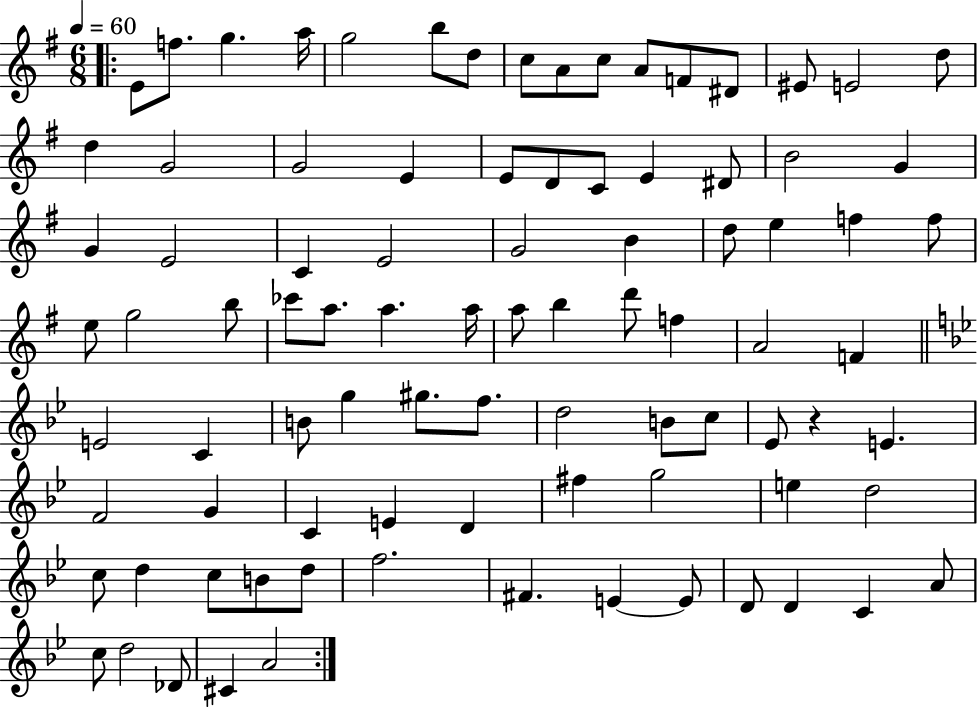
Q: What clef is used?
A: treble